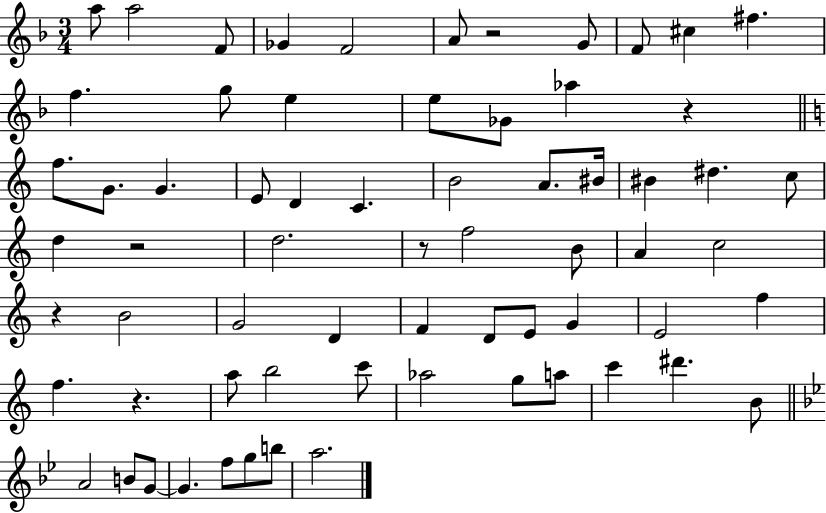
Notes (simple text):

A5/e A5/h F4/e Gb4/q F4/h A4/e R/h G4/e F4/e C#5/q F#5/q. F5/q. G5/e E5/q E5/e Gb4/e Ab5/q R/q F5/e. G4/e. G4/q. E4/e D4/q C4/q. B4/h A4/e. B#4/s B#4/q D#5/q. C5/e D5/q R/h D5/h. R/e F5/h B4/e A4/q C5/h R/q B4/h G4/h D4/q F4/q D4/e E4/e G4/q E4/h F5/q F5/q. R/q. A5/e B5/h C6/e Ab5/h G5/e A5/e C6/q D#6/q. B4/e A4/h B4/e G4/e G4/q. F5/e G5/e B5/e A5/h.